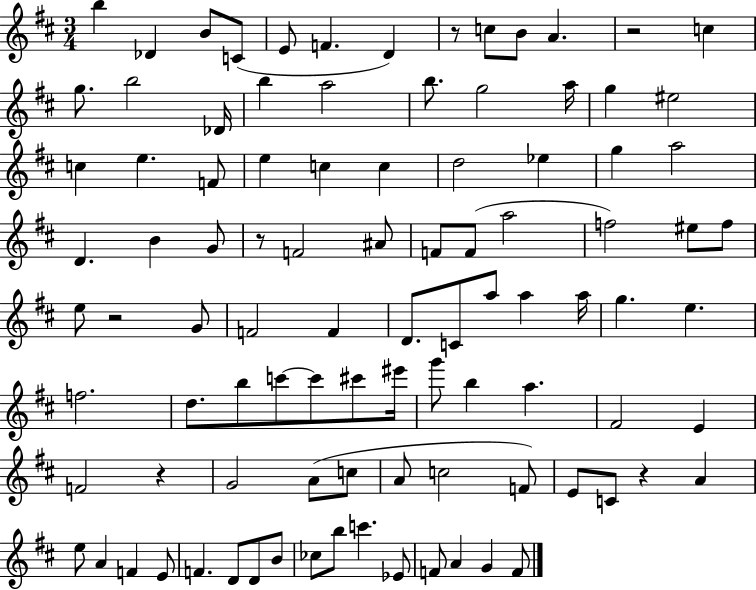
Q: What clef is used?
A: treble